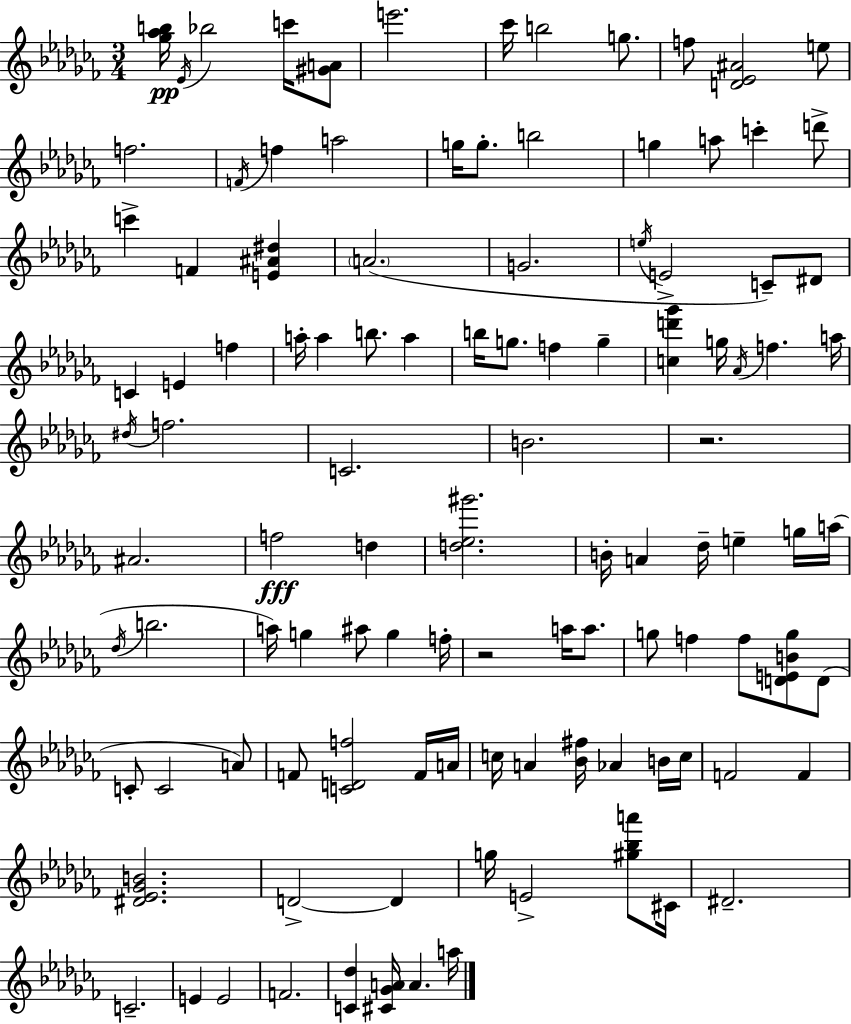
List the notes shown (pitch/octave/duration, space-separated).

[Gb5,Ab5,B5]/s {Eb4/s} Bb5/h C6/s [G#4,A4]/e E6/h. Cb6/s B5/h G5/e. F5/e [D4,Eb4,A#4]/h E5/e F5/h. {F4/s} F5/q A5/h G5/s G5/e. B5/h G5/q A5/e C6/q D6/e C6/q F4/q [E4,A#4,D#5]/q A4/h. G4/h. {E5/s} E4/h C4/e D#4/e C4/q E4/q F5/q A5/s A5/q B5/e. A5/q B5/s G5/e. F5/q G5/q [C5,D6,Gb6]/q G5/s {Ab4/s} F5/q. A5/s {D#5/s} F5/h. C4/h. B4/h. R/h. A#4/h. F5/h D5/q [D5,Eb5,G#6]/h. B4/s A4/q Db5/s E5/q G5/s A5/s {Db5/s} B5/h. A5/s G5/q A#5/e G5/q F5/s R/h A5/s A5/e. G5/e F5/q F5/e [D4,E4,B4,G5]/e D4/e C4/e C4/h A4/e F4/e [C4,D4,F5]/h F4/s A4/s C5/s A4/q [Bb4,F#5]/s Ab4/q B4/s C5/s F4/h F4/q [D#4,Eb4,Gb4,B4]/h. D4/h D4/q G5/s E4/h [G#5,Bb5,A6]/e C#4/s D#4/h. C4/h. E4/q E4/h F4/h. [C4,Db5]/q [C#4,Gb4,A4]/s A4/q. A5/s